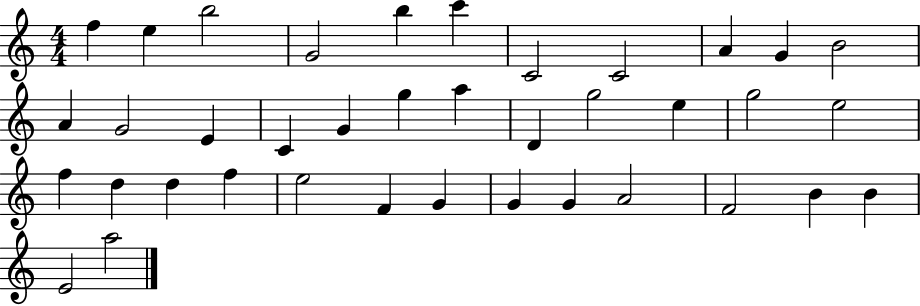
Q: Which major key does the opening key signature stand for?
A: C major